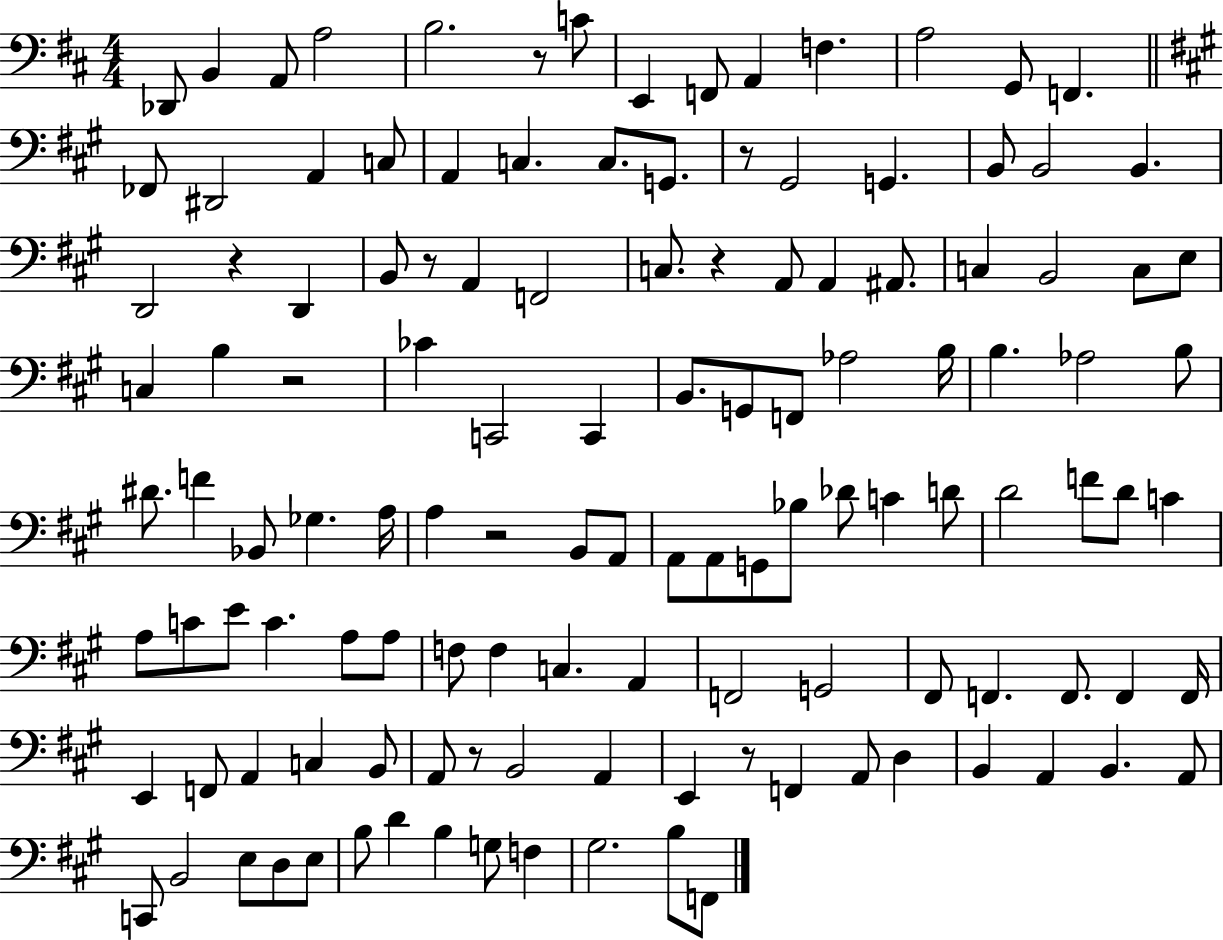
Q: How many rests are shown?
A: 9